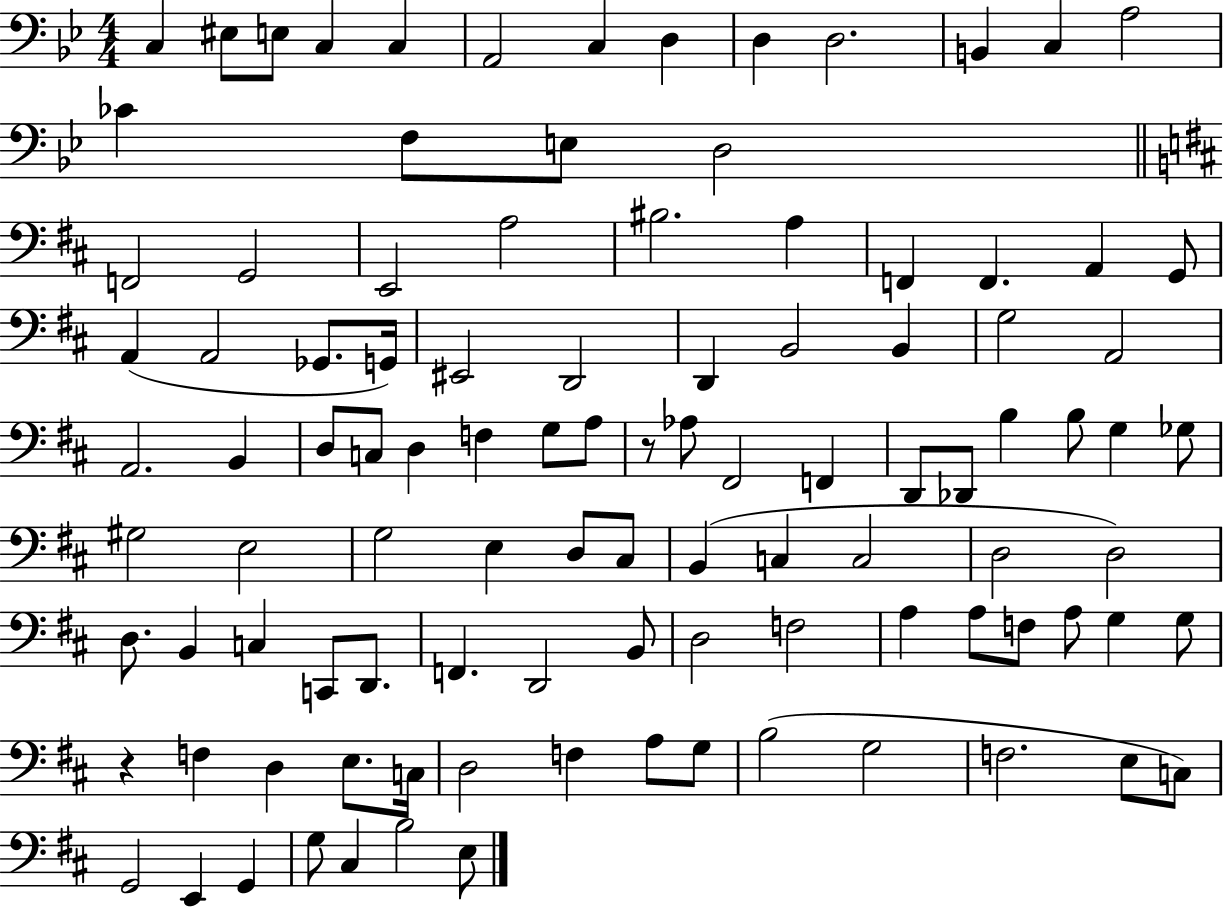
C3/q E#3/e E3/e C3/q C3/q A2/h C3/q D3/q D3/q D3/h. B2/q C3/q A3/h Cb4/q F3/e E3/e D3/h F2/h G2/h E2/h A3/h B#3/h. A3/q F2/q F2/q. A2/q G2/e A2/q A2/h Gb2/e. G2/s E#2/h D2/h D2/q B2/h B2/q G3/h A2/h A2/h. B2/q D3/e C3/e D3/q F3/q G3/e A3/e R/e Ab3/e F#2/h F2/q D2/e Db2/e B3/q B3/e G3/q Gb3/e G#3/h E3/h G3/h E3/q D3/e C#3/e B2/q C3/q C3/h D3/h D3/h D3/e. B2/q C3/q C2/e D2/e. F2/q. D2/h B2/e D3/h F3/h A3/q A3/e F3/e A3/e G3/q G3/e R/q F3/q D3/q E3/e. C3/s D3/h F3/q A3/e G3/e B3/h G3/h F3/h. E3/e C3/e G2/h E2/q G2/q G3/e C#3/q B3/h E3/e